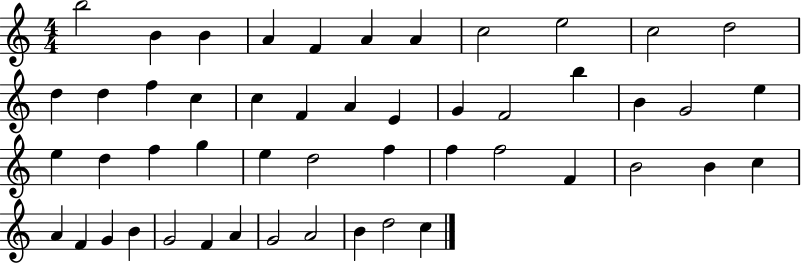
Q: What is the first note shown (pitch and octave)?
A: B5